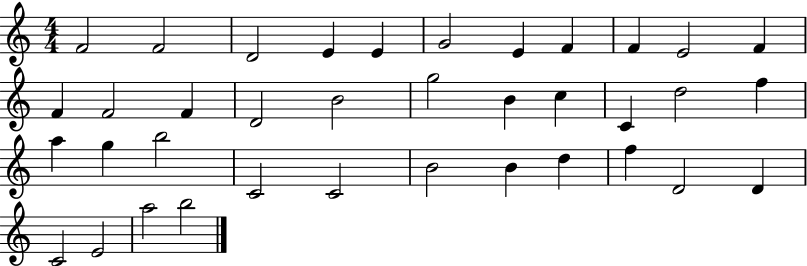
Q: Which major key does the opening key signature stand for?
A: C major